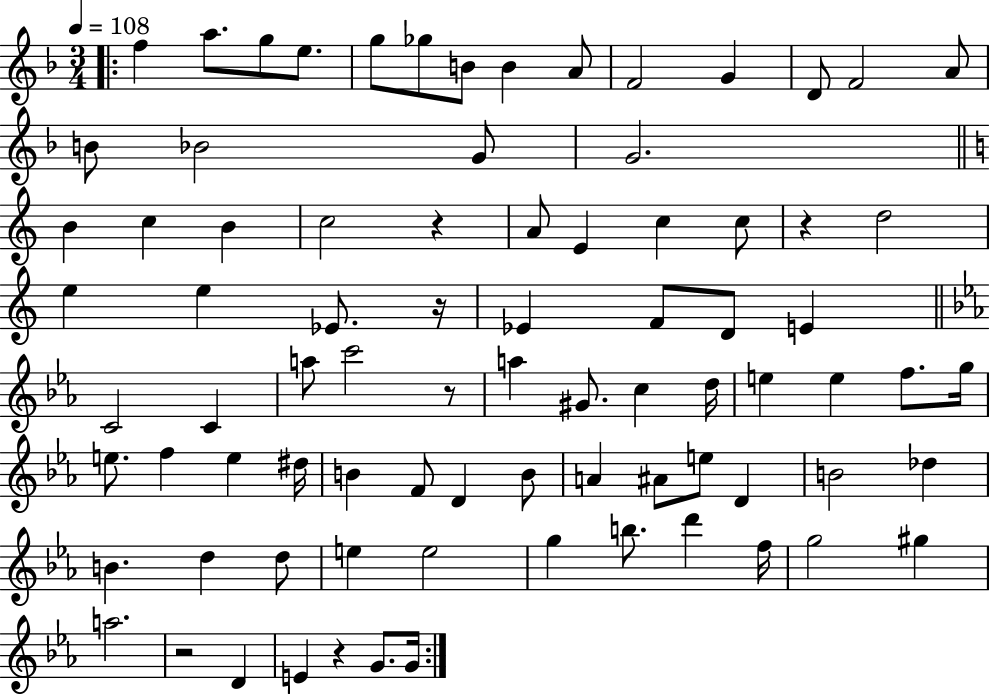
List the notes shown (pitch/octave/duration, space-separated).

F5/q A5/e. G5/e E5/e. G5/e Gb5/e B4/e B4/q A4/e F4/h G4/q D4/e F4/h A4/e B4/e Bb4/h G4/e G4/h. B4/q C5/q B4/q C5/h R/q A4/e E4/q C5/q C5/e R/q D5/h E5/q E5/q Eb4/e. R/s Eb4/q F4/e D4/e E4/q C4/h C4/q A5/e C6/h R/e A5/q G#4/e. C5/q D5/s E5/q E5/q F5/e. G5/s E5/e. F5/q E5/q D#5/s B4/q F4/e D4/q B4/e A4/q A#4/e E5/e D4/q B4/h Db5/q B4/q. D5/q D5/e E5/q E5/h G5/q B5/e. D6/q F5/s G5/h G#5/q A5/h. R/h D4/q E4/q R/q G4/e. G4/s